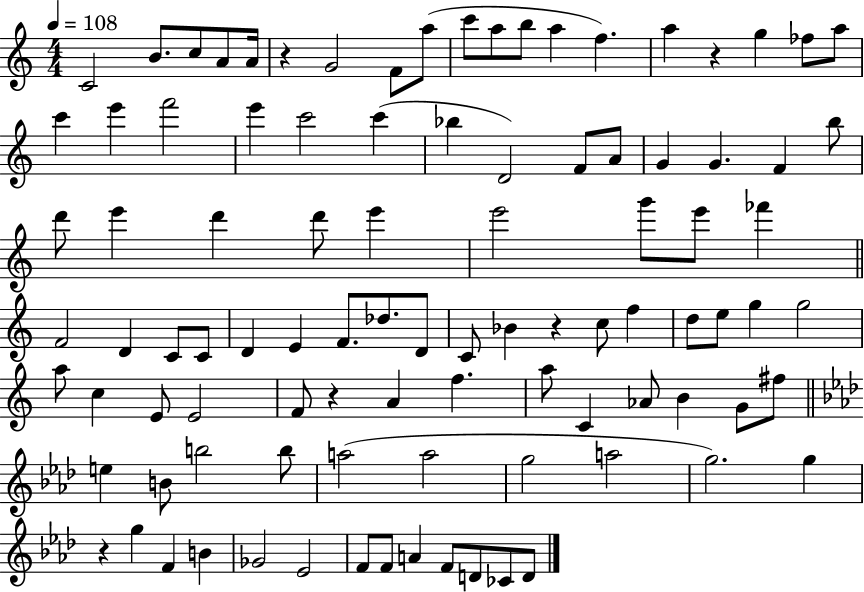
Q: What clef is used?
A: treble